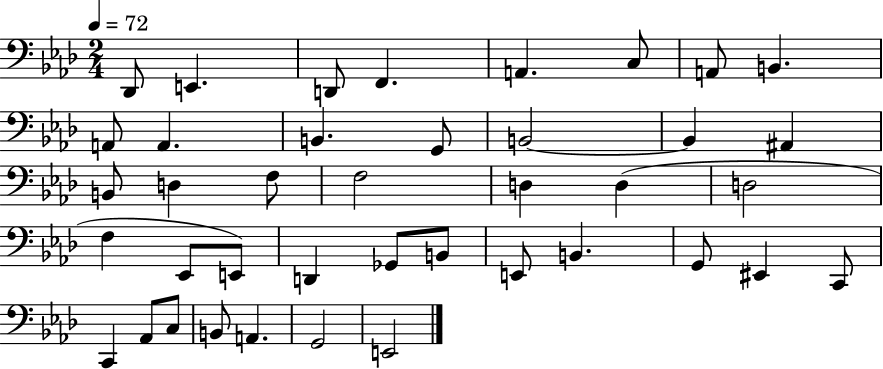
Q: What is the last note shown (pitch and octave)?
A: E2